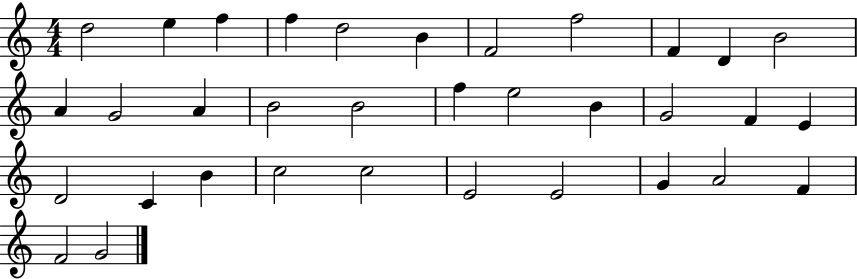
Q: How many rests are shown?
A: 0